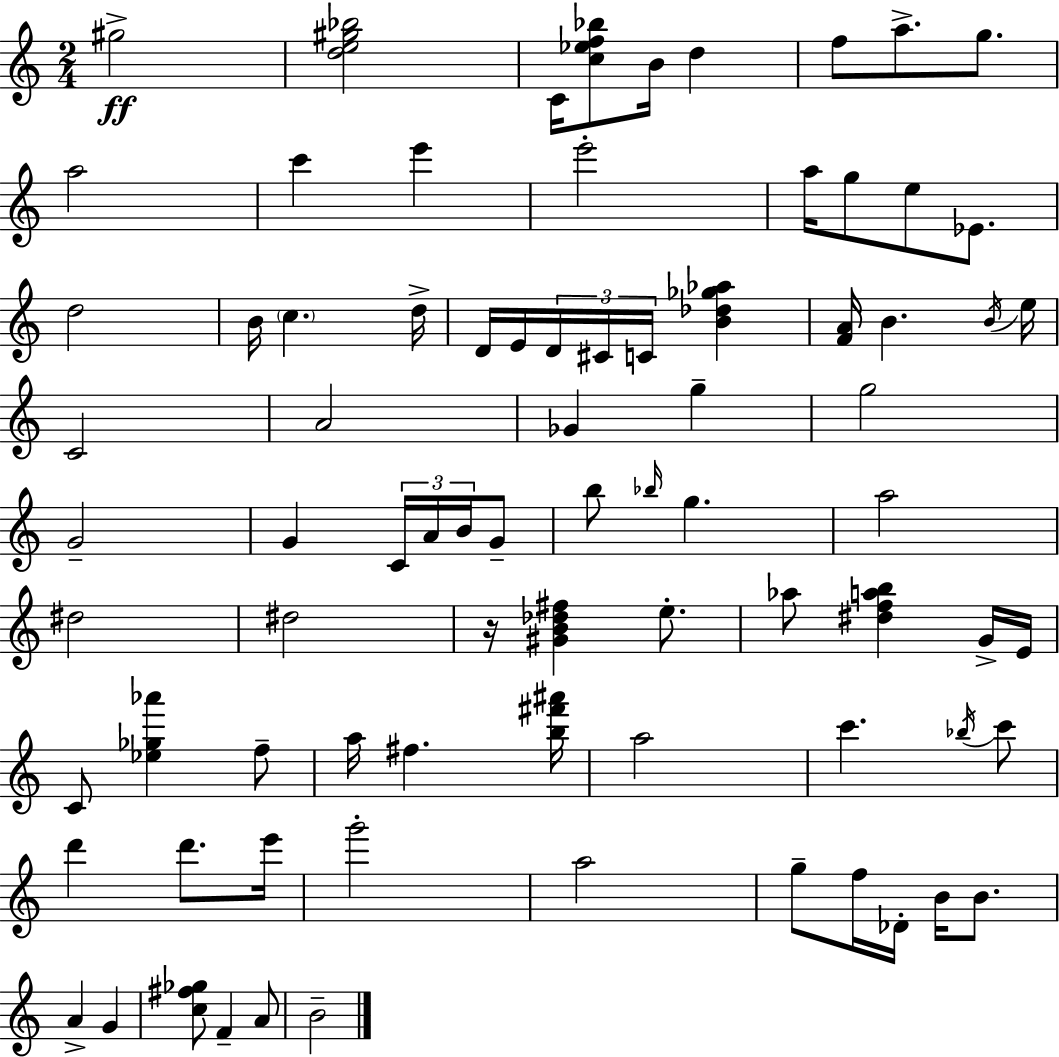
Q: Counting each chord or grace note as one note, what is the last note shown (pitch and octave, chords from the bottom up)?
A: B4